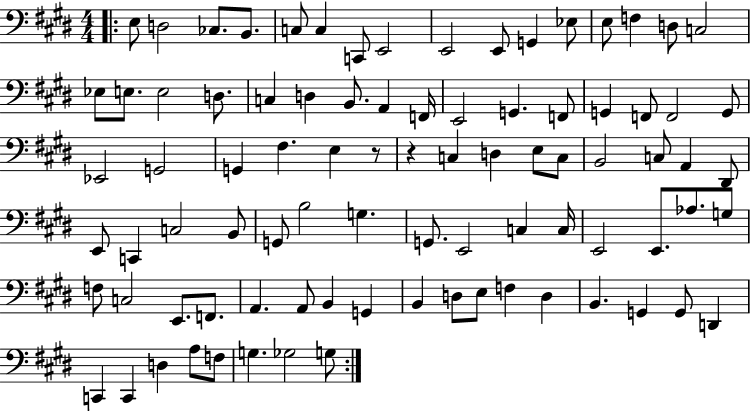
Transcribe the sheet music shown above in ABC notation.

X:1
T:
M:4/4
L:1/8
K:E clef=bass
|: E, =D,4 _C,3/2 B,,3/2 | =C, =C,2 =C,, E,,4 | E,,4 E,, =G,,2 _E, | E, =F,2 =D, =C,4 |
_E, =E,3/2 =E,4 =D,3/2 | =C,2 =D,2 B,,3/2 A,,2 =F,,/2 | E,,4 =G,,3 =F,, | =G,,2 =F,, =F,,4 =G,, |
_E,,4 =G,,4 | =G,,2 F,3 E,2 z | z2 =C,2 =D,2 E, =C, | B,,4 =C, A,,2 D,, |
E,, =C,,2 =C,4 B,, | =G,, B,4 =G,3 | =G,,3/2 E,,4 =C,2 =C,/2 | E,,4 E,,3/2 _A,3/2 =G, |
=F, =C,4 E,,3/2 =F,,3/2 | A,,3 A,, B,,2 =G,,2 | B,,2 =D, E, =F,2 =D,2 | B,,3 =G,,2 =G,, =D,,2 |
=C,,2 =C,,2 =D,2 A, =F, | =G,3 _G,4 =G, :|